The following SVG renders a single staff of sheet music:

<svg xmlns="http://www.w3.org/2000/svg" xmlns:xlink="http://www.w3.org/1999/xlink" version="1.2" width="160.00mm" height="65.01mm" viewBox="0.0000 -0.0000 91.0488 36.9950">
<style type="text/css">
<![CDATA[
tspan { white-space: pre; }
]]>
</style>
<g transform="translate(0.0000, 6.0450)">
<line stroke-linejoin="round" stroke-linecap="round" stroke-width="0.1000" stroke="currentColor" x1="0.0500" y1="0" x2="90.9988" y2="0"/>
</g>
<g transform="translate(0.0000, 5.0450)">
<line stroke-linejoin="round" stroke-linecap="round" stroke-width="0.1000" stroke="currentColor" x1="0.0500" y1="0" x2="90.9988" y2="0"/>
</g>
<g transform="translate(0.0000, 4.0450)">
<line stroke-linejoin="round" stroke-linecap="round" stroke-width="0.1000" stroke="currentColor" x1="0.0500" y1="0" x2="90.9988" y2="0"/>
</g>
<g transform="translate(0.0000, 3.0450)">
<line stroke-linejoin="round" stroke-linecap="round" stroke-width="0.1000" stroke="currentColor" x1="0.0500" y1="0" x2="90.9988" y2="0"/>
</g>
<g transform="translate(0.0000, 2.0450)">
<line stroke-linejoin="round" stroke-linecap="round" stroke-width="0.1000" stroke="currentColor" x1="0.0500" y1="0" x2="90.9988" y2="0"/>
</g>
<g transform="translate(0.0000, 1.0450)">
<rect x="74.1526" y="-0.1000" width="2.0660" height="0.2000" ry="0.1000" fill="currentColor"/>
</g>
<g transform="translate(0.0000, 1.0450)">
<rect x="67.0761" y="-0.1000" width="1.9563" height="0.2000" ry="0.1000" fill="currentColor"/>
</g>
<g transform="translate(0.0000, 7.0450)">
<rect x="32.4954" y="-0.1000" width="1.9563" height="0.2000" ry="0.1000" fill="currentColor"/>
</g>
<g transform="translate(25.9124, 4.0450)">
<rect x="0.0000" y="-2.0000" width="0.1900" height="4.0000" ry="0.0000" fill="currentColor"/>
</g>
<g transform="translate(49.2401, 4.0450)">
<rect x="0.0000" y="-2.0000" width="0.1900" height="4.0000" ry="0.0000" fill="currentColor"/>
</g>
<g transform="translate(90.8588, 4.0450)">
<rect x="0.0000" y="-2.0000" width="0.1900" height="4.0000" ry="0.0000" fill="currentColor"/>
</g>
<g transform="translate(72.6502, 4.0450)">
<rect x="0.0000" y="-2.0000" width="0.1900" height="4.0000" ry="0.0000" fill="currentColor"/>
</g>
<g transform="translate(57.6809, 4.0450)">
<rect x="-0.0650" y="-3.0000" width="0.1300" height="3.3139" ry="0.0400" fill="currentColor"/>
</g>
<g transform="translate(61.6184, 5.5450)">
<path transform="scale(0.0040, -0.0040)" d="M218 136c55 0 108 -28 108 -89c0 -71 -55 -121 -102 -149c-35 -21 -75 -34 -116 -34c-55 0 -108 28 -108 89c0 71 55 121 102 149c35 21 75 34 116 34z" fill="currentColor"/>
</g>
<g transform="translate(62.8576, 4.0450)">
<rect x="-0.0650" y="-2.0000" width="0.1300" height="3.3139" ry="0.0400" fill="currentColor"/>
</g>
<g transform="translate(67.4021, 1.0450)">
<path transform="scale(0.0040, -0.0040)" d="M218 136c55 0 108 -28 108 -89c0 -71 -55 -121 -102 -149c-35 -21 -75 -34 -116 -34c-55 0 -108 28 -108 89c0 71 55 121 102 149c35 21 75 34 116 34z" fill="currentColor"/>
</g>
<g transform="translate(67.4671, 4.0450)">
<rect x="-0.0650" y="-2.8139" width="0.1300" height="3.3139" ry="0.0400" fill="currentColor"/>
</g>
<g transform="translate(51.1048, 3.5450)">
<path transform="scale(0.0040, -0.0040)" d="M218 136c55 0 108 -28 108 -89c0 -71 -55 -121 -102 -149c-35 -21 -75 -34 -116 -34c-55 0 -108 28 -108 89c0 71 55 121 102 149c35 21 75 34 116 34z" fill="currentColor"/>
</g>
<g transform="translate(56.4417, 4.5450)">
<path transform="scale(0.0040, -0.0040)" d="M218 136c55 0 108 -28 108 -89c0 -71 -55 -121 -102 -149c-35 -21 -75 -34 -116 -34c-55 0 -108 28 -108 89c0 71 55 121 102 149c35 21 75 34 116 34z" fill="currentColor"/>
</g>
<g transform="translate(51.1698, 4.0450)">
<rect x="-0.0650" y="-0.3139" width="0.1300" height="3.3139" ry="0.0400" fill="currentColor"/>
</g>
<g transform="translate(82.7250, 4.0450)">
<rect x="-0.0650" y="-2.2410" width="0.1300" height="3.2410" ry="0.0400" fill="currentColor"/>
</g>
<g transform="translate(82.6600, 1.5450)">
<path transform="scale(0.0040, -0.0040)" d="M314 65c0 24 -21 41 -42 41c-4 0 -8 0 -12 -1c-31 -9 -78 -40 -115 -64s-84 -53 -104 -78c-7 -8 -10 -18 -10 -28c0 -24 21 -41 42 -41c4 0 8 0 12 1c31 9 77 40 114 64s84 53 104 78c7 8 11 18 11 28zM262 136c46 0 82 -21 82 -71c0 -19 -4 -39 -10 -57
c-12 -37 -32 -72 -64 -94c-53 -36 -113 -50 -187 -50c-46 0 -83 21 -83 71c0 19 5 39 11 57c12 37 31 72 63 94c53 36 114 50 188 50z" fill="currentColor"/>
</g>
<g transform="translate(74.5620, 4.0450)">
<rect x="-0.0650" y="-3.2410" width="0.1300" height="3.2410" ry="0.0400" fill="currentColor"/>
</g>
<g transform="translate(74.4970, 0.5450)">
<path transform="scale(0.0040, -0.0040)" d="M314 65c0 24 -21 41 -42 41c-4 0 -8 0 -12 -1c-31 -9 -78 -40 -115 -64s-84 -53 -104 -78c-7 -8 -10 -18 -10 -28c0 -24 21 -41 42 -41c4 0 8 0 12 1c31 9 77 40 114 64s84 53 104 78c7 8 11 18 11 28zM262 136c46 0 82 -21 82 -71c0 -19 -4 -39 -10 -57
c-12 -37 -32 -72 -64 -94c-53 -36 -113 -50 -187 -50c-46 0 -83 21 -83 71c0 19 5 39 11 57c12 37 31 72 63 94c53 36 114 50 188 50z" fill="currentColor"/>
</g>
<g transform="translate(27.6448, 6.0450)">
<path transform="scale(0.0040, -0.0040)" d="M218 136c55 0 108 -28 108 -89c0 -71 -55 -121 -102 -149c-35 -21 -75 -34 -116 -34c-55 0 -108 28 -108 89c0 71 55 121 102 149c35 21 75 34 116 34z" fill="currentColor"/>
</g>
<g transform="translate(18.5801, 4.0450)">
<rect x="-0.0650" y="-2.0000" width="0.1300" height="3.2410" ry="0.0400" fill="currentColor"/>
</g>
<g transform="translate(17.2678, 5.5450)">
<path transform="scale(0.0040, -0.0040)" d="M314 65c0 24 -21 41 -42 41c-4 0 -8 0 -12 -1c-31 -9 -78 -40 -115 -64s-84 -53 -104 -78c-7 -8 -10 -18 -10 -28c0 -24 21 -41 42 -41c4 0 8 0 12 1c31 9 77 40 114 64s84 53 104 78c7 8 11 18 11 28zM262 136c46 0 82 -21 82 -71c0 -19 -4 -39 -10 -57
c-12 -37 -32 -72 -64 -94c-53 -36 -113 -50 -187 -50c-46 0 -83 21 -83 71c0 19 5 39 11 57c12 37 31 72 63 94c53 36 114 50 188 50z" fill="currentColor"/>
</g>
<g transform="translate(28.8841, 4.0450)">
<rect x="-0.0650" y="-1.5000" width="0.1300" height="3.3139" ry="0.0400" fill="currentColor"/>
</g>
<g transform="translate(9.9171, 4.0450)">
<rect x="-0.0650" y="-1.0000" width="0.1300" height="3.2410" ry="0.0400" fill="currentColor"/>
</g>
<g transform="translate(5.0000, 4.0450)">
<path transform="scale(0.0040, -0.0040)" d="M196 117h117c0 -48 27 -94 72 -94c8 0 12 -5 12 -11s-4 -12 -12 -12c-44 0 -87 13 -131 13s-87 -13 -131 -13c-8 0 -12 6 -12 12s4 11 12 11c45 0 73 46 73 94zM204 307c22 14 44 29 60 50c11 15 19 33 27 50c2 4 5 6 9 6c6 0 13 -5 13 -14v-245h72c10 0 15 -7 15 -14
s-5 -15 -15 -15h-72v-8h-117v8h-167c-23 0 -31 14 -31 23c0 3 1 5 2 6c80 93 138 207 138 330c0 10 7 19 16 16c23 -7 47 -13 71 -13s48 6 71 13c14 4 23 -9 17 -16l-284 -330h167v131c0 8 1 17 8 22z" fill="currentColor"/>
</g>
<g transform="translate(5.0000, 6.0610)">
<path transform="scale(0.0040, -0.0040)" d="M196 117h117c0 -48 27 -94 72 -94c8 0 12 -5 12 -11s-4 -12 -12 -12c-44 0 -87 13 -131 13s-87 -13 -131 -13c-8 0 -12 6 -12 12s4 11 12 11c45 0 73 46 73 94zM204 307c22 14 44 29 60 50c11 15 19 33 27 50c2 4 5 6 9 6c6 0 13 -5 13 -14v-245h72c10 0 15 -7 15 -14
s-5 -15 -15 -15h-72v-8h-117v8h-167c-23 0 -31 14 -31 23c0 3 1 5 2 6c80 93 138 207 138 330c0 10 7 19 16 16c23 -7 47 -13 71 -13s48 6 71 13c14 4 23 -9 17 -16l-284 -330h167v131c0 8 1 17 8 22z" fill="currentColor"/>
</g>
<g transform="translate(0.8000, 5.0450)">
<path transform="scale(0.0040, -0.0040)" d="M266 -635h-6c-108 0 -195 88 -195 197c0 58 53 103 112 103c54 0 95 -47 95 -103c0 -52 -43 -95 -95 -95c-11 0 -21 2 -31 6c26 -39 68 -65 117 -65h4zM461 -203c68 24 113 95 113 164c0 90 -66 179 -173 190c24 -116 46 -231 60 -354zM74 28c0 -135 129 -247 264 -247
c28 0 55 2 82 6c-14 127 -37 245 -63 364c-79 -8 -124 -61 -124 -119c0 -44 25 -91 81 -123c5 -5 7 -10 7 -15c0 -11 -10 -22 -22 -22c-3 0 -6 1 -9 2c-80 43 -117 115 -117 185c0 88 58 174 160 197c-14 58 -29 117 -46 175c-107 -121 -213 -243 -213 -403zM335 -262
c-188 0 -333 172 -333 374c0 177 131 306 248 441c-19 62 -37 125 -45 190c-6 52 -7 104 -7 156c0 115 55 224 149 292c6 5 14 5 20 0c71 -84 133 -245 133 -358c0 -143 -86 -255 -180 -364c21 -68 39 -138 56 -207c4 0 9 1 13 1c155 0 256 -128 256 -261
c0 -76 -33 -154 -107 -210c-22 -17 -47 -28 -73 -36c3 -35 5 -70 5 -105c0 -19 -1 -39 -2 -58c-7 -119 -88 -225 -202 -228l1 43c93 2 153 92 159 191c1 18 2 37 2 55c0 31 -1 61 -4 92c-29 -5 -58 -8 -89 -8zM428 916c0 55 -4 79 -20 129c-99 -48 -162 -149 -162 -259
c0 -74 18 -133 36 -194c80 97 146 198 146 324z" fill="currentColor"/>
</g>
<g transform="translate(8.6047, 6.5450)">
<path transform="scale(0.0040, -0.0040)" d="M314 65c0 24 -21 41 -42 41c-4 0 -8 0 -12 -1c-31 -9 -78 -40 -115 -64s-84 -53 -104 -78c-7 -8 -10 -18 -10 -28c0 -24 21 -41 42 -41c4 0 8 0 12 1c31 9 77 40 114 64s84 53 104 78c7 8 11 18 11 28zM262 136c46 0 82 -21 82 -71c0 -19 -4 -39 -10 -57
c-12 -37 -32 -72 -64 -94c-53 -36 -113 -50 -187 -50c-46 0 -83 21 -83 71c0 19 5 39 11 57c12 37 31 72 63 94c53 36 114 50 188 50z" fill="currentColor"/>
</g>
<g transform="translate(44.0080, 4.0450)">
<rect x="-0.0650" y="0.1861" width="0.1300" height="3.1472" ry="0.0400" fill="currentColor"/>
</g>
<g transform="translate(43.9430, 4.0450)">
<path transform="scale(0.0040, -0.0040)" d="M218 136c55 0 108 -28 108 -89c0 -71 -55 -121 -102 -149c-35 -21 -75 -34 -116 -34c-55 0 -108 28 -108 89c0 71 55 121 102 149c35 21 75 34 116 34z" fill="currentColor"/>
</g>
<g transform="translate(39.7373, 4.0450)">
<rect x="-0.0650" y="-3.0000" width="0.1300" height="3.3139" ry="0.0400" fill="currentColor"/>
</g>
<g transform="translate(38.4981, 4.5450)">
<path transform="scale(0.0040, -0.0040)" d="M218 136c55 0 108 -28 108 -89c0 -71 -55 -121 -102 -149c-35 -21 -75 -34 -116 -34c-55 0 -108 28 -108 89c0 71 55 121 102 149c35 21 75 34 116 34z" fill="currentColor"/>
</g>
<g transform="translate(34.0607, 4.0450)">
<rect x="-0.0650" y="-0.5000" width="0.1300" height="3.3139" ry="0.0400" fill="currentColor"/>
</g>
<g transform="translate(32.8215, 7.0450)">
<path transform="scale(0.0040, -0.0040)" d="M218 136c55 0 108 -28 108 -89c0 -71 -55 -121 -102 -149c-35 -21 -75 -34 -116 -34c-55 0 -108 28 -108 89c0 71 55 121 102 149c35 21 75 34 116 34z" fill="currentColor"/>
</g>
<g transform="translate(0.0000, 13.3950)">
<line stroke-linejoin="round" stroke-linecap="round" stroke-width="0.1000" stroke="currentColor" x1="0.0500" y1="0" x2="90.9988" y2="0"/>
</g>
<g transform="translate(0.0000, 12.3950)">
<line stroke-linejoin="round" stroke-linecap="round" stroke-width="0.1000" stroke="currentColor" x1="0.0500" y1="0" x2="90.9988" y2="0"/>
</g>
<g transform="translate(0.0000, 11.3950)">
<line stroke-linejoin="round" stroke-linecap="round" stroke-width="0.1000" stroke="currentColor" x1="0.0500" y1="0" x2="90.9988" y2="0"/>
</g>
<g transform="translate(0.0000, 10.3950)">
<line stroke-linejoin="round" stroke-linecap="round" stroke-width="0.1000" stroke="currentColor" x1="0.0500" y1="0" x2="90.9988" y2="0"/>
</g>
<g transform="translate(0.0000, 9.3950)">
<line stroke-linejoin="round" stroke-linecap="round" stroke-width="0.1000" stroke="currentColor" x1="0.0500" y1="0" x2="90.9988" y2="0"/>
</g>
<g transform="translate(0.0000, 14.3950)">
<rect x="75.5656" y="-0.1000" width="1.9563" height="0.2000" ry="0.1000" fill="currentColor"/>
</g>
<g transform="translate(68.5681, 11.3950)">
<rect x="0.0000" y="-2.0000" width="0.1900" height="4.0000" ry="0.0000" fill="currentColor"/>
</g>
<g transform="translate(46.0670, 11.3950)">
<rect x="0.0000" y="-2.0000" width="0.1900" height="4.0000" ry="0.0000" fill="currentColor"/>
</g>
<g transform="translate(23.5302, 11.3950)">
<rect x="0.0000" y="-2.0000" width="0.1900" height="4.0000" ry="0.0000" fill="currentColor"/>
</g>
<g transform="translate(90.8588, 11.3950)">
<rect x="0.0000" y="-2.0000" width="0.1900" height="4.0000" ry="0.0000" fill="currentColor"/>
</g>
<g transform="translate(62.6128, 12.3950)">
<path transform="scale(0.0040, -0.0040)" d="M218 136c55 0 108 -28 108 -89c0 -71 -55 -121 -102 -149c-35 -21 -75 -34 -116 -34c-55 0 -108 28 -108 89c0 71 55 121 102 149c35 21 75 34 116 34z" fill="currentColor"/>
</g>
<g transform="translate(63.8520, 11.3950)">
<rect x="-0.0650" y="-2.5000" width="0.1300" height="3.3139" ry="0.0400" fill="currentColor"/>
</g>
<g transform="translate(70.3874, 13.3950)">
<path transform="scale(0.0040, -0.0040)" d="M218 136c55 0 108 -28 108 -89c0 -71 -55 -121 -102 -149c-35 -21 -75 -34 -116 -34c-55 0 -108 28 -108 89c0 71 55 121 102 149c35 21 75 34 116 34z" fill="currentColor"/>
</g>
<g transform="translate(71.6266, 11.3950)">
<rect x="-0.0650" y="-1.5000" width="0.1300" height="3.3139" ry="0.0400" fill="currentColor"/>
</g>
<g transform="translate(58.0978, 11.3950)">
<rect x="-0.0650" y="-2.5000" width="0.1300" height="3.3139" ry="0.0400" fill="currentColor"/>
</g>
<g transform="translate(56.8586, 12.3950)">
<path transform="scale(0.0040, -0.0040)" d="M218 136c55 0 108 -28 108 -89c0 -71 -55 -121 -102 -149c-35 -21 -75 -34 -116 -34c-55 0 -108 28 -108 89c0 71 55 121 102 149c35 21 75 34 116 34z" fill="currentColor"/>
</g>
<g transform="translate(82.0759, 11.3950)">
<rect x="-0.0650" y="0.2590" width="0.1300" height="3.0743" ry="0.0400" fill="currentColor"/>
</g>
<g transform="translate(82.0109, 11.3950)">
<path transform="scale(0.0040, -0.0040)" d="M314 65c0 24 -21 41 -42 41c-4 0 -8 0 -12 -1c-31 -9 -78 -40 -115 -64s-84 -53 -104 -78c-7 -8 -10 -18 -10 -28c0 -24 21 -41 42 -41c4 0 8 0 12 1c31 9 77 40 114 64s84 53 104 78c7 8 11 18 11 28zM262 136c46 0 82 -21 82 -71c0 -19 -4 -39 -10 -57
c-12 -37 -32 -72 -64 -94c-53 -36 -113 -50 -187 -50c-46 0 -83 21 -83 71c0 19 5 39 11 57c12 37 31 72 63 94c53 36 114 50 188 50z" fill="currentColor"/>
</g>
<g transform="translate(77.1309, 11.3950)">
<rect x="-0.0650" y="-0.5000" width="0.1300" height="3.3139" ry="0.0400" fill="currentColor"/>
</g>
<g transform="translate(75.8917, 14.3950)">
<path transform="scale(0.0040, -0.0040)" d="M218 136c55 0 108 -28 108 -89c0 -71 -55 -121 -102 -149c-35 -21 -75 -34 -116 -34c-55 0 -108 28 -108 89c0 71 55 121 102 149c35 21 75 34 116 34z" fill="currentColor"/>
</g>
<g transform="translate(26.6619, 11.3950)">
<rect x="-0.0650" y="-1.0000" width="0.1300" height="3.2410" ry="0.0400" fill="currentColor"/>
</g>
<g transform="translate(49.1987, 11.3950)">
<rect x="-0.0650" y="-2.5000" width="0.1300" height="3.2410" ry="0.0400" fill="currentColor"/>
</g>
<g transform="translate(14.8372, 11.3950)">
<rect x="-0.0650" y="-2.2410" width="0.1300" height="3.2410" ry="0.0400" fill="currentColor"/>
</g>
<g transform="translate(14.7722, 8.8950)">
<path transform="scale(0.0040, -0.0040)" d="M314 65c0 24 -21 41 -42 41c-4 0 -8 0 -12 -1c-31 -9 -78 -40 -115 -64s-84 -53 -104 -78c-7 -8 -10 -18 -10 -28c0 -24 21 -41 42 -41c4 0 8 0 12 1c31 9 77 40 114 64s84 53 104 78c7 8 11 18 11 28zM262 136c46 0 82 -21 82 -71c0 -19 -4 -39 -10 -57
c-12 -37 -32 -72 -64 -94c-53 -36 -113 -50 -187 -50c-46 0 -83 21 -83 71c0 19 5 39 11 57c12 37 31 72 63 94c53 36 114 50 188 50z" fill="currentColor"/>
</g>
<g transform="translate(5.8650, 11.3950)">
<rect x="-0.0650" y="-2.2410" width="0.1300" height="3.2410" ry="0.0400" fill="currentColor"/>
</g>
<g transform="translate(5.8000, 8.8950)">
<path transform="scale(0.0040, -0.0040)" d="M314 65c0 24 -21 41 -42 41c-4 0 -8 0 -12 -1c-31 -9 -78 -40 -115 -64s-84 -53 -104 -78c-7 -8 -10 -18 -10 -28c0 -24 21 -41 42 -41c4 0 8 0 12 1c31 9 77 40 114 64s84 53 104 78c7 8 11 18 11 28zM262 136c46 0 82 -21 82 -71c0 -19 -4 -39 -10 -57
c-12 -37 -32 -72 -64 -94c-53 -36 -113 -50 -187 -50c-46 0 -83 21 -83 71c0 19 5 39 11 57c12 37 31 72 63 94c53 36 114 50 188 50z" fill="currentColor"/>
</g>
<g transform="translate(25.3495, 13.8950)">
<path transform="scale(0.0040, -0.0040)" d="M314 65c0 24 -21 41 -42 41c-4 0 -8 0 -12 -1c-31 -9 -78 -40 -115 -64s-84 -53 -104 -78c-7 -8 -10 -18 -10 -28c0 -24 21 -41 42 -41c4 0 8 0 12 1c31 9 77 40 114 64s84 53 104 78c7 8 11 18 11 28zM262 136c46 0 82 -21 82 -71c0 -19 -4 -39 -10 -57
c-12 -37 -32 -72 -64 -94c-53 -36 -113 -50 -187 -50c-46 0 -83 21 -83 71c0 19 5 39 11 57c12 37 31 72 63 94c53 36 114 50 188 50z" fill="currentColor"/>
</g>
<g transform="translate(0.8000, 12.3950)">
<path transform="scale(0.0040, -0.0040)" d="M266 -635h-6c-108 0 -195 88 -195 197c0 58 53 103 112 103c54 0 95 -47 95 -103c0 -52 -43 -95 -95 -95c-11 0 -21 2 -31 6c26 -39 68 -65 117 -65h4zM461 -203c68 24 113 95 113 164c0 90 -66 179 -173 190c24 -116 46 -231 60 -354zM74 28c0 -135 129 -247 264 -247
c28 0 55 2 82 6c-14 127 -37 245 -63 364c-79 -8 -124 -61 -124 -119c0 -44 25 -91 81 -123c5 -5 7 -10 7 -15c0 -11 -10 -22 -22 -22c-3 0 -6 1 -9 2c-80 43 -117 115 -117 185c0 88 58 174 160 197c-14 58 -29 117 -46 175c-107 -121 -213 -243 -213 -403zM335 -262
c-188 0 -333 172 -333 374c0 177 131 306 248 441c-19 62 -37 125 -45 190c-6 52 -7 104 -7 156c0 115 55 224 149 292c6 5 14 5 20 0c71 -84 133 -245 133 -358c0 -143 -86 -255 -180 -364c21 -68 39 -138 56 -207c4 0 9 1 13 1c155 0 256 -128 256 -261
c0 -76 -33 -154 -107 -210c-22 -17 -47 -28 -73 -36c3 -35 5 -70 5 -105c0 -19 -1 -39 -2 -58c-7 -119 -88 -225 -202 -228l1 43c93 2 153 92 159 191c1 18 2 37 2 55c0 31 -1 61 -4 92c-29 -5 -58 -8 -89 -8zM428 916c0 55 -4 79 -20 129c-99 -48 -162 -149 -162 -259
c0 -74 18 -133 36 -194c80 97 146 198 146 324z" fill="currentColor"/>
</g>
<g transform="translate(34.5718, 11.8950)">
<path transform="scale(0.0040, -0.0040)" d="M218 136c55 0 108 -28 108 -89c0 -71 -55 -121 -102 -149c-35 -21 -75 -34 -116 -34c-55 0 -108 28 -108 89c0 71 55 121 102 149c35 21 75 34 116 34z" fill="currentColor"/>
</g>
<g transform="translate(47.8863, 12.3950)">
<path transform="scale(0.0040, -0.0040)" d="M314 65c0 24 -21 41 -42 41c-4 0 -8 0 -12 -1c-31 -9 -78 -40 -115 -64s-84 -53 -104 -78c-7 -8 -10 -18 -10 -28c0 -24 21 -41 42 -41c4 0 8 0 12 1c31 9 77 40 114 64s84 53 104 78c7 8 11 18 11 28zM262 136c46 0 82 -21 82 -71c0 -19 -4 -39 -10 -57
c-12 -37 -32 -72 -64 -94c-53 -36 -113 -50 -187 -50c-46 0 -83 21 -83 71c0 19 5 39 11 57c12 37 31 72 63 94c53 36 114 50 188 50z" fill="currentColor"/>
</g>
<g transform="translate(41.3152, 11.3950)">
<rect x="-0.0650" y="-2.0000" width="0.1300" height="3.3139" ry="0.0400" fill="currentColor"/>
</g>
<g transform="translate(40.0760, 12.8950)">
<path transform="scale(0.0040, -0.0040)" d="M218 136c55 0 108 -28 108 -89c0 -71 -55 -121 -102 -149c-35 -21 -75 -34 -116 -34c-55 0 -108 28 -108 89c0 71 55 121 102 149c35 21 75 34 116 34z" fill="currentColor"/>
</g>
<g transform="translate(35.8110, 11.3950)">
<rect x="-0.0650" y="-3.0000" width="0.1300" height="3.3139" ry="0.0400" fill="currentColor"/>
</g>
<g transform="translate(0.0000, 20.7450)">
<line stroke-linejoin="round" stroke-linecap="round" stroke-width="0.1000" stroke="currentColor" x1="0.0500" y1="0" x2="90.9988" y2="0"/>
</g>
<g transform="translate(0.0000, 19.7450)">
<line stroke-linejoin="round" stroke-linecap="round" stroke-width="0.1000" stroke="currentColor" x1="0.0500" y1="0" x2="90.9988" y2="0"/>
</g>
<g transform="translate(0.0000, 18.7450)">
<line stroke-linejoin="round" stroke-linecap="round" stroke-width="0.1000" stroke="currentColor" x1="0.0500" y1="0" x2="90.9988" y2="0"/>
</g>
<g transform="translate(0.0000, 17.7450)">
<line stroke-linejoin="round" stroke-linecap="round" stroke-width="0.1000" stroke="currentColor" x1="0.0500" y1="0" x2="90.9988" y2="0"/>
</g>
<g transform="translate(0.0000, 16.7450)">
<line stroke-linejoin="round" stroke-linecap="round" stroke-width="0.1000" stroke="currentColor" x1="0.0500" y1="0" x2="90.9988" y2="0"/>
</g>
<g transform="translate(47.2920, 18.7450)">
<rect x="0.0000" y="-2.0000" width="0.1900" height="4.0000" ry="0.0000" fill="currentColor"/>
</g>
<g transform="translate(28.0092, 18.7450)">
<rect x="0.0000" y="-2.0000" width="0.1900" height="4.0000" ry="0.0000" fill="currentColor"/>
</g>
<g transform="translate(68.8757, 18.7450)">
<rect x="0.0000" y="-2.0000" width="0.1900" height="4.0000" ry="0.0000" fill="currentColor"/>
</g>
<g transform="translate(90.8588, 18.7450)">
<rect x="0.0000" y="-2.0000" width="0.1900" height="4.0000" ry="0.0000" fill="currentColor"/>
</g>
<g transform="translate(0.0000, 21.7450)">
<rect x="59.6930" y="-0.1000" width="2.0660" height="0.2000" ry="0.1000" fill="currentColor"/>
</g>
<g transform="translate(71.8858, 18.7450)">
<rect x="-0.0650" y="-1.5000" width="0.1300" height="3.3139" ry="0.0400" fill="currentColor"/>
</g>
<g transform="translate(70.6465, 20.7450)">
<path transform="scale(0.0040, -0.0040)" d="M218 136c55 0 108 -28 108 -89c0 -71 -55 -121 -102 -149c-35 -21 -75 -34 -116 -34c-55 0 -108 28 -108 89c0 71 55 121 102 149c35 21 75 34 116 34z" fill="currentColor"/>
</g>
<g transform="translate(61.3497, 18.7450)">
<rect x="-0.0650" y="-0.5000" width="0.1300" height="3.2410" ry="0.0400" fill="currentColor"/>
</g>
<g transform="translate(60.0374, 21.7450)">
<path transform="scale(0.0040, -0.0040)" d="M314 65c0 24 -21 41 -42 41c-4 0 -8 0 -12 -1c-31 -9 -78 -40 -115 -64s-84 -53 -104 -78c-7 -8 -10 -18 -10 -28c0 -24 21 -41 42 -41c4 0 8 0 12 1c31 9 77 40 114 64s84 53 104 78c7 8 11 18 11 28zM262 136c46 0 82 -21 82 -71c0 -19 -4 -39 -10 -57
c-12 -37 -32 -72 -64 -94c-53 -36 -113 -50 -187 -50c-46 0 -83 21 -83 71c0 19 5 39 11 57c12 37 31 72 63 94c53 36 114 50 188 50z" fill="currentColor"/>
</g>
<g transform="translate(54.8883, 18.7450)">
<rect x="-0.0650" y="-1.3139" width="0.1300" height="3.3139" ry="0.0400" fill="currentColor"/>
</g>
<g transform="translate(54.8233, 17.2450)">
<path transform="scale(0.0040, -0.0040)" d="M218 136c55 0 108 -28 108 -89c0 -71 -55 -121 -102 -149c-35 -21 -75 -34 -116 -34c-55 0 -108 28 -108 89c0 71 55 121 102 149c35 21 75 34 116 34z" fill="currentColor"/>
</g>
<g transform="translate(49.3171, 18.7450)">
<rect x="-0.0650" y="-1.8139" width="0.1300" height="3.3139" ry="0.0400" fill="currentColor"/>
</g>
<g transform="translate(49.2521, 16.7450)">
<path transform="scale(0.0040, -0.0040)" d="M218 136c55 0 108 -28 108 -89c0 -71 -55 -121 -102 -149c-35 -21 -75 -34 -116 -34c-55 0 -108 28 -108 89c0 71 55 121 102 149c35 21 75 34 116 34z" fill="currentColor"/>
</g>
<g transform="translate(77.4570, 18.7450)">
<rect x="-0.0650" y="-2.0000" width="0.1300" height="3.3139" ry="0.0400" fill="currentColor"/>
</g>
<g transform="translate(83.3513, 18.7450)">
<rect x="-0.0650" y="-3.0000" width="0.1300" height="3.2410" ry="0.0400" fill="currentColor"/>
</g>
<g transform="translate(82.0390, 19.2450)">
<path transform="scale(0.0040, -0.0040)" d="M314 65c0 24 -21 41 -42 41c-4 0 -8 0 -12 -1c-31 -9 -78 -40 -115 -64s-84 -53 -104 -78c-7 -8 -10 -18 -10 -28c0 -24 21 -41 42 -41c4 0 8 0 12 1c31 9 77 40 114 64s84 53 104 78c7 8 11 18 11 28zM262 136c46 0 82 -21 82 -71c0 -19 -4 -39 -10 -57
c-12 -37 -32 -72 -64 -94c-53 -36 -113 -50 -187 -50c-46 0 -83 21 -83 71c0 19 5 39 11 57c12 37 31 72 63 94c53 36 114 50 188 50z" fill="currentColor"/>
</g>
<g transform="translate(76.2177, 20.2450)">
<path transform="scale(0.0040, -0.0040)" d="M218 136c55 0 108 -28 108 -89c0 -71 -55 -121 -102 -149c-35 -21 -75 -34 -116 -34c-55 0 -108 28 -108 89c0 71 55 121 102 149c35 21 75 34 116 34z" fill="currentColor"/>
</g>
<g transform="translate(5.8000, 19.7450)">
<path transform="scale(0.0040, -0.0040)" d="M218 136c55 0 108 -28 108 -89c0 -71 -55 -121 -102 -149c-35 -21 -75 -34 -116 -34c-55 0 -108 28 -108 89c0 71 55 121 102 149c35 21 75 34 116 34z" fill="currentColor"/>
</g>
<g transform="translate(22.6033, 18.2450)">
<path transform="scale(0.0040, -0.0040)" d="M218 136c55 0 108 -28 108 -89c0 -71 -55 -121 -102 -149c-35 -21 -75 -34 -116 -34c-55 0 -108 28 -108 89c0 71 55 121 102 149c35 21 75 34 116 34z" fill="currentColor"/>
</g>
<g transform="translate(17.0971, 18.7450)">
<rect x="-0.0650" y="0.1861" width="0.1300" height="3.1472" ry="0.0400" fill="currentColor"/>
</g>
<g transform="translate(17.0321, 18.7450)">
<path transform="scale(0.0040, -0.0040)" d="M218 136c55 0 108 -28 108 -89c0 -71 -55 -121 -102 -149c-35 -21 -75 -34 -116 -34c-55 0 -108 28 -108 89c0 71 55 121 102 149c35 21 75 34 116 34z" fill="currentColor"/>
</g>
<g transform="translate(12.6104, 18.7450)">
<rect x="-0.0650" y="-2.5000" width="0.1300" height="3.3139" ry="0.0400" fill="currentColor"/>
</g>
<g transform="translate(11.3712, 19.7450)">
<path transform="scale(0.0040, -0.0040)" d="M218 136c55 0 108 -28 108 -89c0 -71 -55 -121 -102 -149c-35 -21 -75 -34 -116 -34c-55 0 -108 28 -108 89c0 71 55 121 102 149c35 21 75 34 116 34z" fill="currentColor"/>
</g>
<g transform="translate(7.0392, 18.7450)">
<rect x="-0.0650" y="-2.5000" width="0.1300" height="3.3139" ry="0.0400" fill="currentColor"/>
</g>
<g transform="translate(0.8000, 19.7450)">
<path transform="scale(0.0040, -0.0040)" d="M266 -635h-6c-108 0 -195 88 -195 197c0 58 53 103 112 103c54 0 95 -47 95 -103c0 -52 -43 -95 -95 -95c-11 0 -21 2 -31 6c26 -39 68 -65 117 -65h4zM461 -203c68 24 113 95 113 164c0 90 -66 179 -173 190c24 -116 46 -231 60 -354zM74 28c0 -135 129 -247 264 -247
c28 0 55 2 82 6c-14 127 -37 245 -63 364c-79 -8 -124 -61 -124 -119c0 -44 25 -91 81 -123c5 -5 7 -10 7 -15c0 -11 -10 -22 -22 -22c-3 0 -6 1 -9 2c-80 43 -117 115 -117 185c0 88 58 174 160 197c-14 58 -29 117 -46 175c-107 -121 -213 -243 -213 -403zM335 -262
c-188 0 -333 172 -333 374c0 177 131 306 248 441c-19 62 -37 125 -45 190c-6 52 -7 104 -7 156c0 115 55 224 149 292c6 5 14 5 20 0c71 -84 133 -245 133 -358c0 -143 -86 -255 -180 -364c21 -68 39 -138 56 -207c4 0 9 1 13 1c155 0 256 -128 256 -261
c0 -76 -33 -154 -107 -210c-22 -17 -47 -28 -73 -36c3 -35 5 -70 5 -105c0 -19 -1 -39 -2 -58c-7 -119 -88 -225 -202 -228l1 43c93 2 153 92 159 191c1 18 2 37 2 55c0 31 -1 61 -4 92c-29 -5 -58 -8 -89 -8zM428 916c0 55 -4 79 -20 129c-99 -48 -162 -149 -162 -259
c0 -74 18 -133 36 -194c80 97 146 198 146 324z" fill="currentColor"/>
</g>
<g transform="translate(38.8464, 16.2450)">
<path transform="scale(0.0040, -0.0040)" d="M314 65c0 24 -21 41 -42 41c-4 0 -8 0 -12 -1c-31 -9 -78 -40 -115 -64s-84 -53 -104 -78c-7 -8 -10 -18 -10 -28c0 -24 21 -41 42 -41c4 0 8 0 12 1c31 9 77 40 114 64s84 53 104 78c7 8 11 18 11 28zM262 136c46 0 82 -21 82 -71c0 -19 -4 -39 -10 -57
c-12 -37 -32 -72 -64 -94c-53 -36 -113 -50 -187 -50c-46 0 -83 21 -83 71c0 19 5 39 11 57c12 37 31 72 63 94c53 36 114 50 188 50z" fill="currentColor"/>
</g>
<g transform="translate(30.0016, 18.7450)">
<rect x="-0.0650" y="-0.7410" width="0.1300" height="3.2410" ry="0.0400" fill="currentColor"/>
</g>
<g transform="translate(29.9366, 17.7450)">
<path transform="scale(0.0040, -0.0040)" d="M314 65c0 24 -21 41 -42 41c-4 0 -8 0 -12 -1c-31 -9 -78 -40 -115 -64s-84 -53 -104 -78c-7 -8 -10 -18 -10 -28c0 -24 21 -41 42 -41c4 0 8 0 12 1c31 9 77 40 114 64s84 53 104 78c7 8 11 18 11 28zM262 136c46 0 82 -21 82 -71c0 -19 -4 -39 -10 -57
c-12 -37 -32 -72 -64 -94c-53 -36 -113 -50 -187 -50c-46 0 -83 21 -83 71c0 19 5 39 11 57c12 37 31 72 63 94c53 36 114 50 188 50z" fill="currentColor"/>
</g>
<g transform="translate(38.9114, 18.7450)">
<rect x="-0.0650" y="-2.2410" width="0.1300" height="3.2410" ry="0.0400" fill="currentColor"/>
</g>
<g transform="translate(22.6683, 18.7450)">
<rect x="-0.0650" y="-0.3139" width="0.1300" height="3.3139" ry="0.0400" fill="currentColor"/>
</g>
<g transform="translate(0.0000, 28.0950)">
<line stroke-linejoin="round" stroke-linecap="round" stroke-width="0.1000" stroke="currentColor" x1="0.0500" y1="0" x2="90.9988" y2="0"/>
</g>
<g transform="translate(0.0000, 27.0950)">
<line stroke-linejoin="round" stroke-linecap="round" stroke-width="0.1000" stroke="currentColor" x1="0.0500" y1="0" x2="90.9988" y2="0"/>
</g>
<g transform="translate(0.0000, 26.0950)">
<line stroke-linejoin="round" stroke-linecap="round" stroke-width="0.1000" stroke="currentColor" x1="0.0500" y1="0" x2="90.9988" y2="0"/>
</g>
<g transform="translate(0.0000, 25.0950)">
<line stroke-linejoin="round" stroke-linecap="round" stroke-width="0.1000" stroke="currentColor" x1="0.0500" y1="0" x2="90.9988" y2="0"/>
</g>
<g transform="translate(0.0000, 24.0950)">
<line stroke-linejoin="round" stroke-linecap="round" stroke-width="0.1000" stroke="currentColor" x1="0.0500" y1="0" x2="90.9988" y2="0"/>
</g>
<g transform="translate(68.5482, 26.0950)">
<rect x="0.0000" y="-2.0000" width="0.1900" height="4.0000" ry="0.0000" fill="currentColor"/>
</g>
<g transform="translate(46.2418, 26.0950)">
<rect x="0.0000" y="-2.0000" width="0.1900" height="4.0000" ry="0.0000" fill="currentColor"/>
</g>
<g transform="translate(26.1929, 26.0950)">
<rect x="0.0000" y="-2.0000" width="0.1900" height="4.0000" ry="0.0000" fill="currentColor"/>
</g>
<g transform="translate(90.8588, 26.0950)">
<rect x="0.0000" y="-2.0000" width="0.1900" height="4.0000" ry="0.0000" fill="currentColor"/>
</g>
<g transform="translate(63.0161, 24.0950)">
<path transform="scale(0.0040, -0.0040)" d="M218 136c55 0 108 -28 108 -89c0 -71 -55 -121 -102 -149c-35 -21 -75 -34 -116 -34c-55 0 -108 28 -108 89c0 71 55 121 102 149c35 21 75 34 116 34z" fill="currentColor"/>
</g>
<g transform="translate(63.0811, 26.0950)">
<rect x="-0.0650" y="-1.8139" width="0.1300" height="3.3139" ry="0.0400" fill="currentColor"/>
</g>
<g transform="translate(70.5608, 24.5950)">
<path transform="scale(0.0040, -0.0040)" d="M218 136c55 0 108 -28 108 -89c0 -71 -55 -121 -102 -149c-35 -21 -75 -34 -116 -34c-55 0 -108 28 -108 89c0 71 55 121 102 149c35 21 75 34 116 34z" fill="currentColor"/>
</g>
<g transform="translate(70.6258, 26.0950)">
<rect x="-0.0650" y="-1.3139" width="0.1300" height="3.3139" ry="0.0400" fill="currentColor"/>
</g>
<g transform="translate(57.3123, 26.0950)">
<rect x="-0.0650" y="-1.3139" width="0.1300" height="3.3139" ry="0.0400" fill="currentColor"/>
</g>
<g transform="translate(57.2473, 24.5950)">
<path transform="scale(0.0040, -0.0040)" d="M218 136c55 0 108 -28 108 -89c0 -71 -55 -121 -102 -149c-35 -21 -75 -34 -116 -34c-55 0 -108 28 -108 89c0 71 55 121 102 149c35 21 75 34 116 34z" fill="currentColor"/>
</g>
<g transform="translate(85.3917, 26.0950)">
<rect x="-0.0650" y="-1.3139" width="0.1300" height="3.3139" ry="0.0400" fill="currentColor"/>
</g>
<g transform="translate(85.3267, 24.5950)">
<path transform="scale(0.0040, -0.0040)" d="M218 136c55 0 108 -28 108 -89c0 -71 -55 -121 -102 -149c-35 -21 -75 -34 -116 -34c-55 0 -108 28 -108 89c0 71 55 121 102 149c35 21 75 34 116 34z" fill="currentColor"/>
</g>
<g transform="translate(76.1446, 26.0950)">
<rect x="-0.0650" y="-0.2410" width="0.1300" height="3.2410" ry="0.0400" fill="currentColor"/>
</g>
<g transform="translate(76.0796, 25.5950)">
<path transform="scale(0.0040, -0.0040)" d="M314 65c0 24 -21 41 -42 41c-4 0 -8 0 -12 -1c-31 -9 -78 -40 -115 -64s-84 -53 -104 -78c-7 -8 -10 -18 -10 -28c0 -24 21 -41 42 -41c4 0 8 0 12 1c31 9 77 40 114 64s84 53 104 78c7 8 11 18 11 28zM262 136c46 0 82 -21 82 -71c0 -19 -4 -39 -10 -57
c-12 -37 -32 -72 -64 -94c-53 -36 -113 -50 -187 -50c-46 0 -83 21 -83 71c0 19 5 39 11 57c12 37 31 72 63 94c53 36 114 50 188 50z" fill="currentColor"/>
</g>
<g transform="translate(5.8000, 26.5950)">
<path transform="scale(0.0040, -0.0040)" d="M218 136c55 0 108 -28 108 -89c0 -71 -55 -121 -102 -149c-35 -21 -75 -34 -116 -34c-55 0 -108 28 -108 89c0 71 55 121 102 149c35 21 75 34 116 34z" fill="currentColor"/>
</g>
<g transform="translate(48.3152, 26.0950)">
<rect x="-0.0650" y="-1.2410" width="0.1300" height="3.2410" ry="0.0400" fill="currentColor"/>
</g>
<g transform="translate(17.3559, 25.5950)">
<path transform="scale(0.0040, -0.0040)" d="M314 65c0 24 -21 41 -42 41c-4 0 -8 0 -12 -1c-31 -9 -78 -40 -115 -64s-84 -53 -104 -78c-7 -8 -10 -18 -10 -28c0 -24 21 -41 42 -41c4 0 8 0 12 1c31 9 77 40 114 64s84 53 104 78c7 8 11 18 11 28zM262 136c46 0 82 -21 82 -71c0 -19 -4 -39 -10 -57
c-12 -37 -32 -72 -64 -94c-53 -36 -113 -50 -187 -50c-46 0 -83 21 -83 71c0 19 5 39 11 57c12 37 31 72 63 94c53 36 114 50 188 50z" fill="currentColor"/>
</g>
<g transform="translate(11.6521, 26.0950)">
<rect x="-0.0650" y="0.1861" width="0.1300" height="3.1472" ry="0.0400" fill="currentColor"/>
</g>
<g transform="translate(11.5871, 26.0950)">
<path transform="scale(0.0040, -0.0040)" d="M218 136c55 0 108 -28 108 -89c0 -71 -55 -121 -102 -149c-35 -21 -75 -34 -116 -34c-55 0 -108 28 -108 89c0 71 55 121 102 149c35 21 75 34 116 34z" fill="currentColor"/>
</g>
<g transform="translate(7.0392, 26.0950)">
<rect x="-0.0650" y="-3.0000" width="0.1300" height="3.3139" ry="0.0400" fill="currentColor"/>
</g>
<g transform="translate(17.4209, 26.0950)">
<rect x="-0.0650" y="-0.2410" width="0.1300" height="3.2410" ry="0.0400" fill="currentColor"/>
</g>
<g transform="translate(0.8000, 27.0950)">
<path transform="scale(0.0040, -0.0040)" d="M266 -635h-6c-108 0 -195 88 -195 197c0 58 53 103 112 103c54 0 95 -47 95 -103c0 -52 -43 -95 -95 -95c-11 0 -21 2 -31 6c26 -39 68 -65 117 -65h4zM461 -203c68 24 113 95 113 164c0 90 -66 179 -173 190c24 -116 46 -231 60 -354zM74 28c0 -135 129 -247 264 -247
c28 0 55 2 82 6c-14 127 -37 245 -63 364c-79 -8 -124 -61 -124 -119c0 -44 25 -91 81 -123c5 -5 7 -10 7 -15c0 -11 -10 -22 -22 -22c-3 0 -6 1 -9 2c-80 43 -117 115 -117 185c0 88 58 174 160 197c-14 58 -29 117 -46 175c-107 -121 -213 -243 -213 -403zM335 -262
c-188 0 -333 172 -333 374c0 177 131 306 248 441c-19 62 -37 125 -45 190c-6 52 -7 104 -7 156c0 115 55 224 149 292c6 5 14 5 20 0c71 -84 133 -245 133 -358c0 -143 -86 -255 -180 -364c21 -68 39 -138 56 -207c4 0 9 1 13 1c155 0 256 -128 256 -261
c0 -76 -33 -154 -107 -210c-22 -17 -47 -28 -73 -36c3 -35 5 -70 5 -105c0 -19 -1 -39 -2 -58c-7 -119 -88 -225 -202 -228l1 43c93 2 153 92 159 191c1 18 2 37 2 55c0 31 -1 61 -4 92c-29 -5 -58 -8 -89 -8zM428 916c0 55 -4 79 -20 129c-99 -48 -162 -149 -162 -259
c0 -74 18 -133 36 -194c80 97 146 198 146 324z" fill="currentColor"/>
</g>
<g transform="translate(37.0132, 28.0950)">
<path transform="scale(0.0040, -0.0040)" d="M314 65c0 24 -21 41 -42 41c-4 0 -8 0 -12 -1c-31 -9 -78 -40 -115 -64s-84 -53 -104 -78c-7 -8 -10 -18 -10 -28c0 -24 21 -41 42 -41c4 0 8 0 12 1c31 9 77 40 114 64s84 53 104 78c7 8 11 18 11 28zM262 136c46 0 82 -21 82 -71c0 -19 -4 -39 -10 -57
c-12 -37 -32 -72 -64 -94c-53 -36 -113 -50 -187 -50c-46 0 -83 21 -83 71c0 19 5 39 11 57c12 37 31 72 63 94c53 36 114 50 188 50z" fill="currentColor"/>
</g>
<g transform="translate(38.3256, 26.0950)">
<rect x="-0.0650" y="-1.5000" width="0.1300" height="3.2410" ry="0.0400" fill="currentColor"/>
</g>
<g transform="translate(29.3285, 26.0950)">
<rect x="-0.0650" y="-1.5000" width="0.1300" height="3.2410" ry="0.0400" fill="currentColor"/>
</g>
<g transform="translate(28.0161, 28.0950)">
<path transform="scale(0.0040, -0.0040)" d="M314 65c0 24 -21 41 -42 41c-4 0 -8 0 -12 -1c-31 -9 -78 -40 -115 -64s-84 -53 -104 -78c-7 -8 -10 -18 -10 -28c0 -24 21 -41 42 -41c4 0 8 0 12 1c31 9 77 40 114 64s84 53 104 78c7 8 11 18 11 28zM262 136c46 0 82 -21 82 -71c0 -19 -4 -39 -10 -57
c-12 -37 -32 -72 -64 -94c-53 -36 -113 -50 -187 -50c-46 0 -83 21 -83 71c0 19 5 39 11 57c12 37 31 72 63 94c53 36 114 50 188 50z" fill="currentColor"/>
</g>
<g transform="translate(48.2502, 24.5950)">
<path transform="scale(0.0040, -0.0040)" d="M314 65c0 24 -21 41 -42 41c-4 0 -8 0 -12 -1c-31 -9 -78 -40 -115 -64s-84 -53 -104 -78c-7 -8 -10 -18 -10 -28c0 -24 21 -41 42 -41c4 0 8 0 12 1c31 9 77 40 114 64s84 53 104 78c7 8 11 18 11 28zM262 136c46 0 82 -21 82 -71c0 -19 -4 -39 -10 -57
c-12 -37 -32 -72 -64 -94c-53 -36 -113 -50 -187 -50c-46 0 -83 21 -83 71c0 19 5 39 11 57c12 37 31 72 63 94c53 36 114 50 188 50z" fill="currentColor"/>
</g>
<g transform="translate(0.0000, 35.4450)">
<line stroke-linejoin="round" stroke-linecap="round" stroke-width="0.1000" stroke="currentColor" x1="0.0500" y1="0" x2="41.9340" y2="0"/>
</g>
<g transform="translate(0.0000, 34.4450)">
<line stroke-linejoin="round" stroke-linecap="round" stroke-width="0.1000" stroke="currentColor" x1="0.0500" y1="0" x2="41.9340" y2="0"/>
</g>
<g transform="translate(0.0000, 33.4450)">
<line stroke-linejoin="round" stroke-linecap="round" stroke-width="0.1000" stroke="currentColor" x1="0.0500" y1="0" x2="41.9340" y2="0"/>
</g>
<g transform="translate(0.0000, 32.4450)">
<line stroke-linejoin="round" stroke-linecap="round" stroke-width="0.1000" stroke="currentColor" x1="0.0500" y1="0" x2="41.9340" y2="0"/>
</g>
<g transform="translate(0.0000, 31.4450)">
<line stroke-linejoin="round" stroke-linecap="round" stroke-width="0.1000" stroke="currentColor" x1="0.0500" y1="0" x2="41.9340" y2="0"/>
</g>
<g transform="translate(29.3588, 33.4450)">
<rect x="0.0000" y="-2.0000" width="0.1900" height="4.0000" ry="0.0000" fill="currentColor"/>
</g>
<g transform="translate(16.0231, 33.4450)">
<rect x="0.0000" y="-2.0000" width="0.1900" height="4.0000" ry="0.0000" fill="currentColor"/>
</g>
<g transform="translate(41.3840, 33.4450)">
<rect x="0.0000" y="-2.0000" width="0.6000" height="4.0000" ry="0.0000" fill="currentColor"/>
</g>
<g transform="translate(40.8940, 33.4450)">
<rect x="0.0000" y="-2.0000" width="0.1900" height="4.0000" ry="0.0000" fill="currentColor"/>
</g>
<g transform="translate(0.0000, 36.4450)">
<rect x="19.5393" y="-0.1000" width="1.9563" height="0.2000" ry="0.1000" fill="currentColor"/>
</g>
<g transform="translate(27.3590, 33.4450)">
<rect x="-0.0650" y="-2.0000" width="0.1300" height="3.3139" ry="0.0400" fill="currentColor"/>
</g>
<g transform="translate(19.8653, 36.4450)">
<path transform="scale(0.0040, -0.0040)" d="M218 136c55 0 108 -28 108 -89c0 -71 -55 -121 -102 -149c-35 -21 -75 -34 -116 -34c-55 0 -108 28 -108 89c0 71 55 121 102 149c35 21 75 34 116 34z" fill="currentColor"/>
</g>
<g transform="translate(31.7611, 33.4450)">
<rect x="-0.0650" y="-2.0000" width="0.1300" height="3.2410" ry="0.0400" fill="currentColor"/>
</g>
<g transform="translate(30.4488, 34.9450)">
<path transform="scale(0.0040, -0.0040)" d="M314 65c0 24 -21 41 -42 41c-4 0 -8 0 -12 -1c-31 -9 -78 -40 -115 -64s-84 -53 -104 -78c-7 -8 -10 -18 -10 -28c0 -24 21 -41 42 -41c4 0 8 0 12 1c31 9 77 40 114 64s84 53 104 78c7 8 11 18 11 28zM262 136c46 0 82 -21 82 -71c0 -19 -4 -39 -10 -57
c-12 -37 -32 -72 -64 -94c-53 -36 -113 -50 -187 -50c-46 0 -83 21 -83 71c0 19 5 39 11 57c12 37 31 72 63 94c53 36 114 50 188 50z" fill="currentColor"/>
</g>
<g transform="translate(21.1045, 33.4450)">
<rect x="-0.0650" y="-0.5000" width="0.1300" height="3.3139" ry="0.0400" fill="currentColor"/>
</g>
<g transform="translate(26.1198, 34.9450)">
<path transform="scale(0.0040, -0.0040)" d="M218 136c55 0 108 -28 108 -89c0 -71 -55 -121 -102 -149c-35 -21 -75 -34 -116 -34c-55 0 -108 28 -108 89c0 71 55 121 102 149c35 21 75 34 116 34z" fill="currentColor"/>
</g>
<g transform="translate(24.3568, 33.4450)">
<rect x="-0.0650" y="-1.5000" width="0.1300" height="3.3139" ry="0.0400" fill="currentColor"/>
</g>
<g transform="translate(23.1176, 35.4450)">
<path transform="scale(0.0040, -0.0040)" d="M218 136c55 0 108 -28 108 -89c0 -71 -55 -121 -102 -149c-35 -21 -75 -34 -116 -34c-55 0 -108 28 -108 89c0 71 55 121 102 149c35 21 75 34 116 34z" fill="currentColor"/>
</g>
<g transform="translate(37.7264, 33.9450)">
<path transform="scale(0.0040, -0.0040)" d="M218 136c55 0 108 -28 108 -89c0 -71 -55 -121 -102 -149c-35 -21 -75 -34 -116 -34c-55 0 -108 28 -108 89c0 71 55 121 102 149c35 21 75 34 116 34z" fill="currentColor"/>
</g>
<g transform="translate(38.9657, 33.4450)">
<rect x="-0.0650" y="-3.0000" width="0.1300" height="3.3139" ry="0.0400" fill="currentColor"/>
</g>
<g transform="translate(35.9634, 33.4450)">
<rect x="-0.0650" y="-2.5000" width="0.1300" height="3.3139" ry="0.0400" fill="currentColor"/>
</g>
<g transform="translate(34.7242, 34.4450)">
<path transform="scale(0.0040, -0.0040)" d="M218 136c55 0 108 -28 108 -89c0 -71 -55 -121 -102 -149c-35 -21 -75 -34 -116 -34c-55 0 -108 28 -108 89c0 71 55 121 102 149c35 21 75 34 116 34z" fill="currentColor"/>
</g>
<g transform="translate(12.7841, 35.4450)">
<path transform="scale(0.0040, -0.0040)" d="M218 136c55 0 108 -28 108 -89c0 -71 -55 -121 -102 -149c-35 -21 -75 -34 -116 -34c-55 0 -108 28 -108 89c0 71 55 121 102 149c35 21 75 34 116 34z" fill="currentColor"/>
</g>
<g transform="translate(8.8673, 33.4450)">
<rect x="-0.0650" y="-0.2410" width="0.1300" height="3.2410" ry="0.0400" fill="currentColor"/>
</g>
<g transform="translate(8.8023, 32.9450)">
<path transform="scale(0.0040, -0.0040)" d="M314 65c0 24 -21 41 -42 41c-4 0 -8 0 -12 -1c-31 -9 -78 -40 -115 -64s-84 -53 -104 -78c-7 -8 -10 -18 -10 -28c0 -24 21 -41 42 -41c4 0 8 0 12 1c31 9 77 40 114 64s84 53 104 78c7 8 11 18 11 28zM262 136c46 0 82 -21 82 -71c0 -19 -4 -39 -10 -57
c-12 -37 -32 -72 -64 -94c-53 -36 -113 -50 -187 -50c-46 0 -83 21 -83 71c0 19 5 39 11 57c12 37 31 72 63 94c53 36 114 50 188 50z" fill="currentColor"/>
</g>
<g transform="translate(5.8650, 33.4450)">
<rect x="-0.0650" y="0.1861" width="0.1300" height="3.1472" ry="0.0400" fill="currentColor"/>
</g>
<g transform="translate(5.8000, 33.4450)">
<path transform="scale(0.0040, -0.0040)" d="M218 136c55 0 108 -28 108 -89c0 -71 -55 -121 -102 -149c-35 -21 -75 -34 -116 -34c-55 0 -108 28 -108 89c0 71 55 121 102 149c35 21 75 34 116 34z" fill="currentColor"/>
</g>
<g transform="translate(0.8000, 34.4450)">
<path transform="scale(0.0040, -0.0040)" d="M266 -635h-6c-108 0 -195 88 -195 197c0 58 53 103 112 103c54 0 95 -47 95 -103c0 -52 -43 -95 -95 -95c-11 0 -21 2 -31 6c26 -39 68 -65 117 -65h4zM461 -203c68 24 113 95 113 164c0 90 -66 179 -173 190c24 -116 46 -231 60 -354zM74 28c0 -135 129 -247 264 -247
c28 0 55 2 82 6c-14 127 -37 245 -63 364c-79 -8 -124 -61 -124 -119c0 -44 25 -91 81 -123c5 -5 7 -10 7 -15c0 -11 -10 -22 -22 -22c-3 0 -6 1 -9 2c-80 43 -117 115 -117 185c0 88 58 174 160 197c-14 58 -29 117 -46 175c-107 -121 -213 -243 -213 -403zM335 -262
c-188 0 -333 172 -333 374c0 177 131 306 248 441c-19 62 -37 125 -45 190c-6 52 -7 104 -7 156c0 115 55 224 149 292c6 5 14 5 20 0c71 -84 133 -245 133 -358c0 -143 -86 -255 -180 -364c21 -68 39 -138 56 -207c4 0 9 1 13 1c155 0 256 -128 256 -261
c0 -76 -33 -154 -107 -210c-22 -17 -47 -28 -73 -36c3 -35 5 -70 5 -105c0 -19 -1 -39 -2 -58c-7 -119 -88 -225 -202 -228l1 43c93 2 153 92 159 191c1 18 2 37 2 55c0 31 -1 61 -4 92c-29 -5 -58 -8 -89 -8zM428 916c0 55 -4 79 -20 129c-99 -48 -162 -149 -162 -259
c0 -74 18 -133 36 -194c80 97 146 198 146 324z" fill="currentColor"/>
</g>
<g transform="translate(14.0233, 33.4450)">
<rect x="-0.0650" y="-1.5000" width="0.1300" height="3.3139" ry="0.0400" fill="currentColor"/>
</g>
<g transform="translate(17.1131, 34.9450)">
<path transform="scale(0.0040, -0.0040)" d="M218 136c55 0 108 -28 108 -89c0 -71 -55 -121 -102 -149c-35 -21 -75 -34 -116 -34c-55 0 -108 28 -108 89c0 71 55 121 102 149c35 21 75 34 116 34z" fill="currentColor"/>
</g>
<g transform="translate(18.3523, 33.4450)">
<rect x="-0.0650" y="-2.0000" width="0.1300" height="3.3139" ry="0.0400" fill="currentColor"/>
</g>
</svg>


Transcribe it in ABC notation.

X:1
T:
M:4/4
L:1/8
K:C
D4 F4 | E2 C2 A2 B2 | c2 A2 F2 a2 | b4 g4 |
g4 g4 | D4 A2 F2 | G4 G2 G2 | E2 C2 B4 |
G2 G2 B2 c2 | d4 g4 | f2 e2 C4 | E2 F2 A4 |
A2 B2 c4 | E4 E4 | e4 e2 f2 | e2 c4 e2 |
B2 c4 E2 | F2 C2 E2 F2 | F4 G2 A2 |]